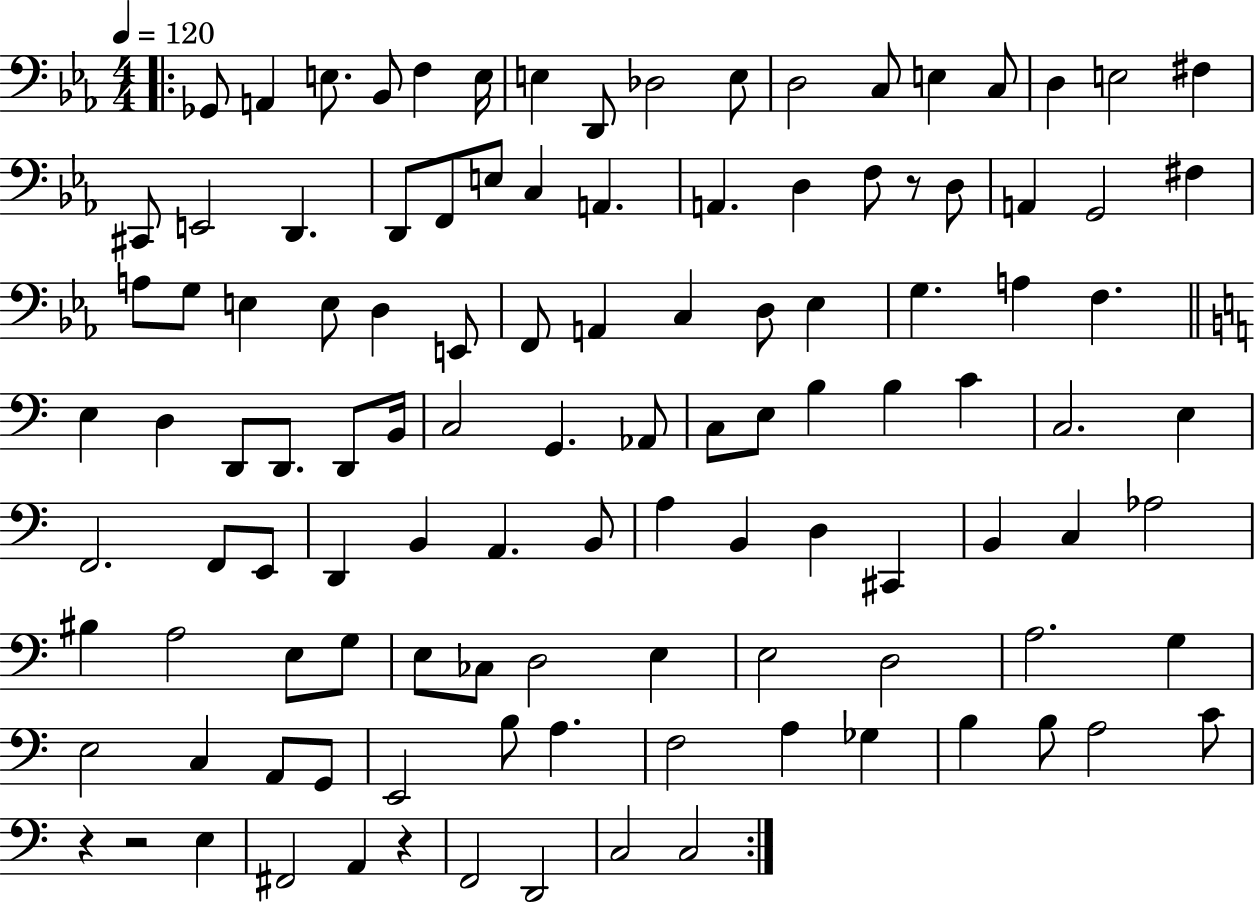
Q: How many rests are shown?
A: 4